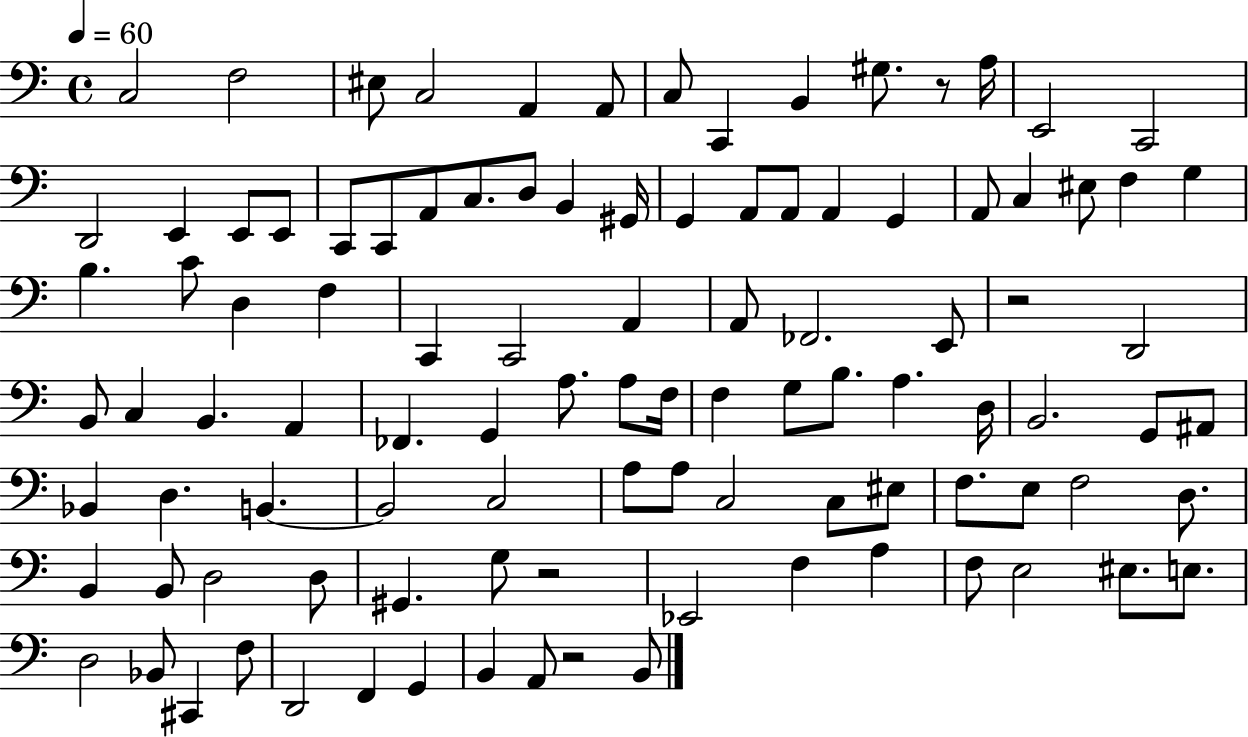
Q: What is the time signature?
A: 4/4